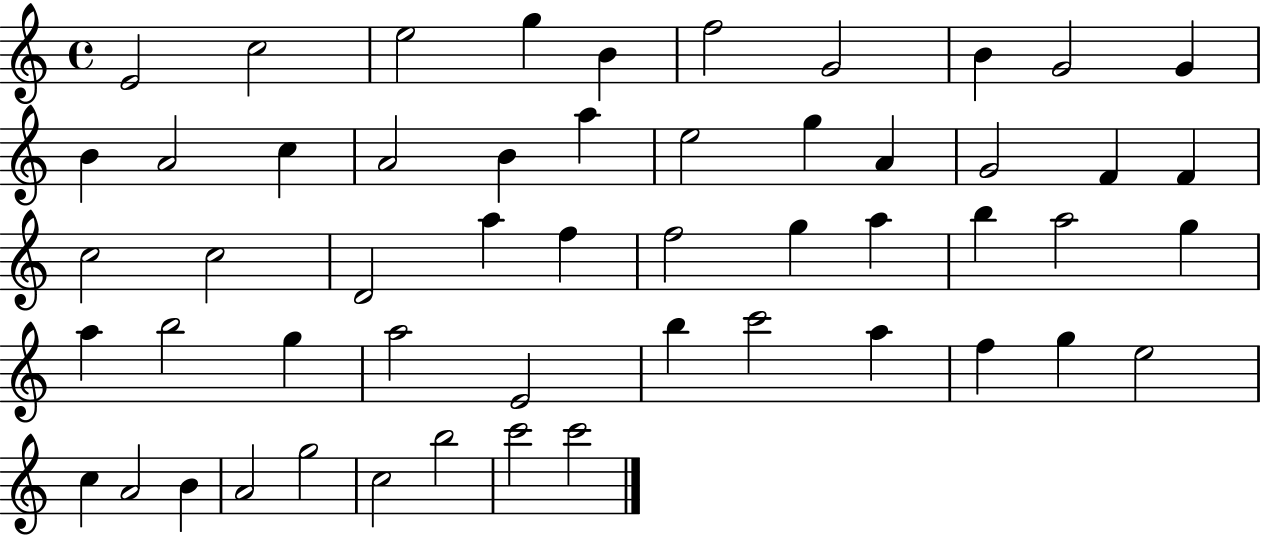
{
  \clef treble
  \time 4/4
  \defaultTimeSignature
  \key c \major
  e'2 c''2 | e''2 g''4 b'4 | f''2 g'2 | b'4 g'2 g'4 | \break b'4 a'2 c''4 | a'2 b'4 a''4 | e''2 g''4 a'4 | g'2 f'4 f'4 | \break c''2 c''2 | d'2 a''4 f''4 | f''2 g''4 a''4 | b''4 a''2 g''4 | \break a''4 b''2 g''4 | a''2 e'2 | b''4 c'''2 a''4 | f''4 g''4 e''2 | \break c''4 a'2 b'4 | a'2 g''2 | c''2 b''2 | c'''2 c'''2 | \break \bar "|."
}